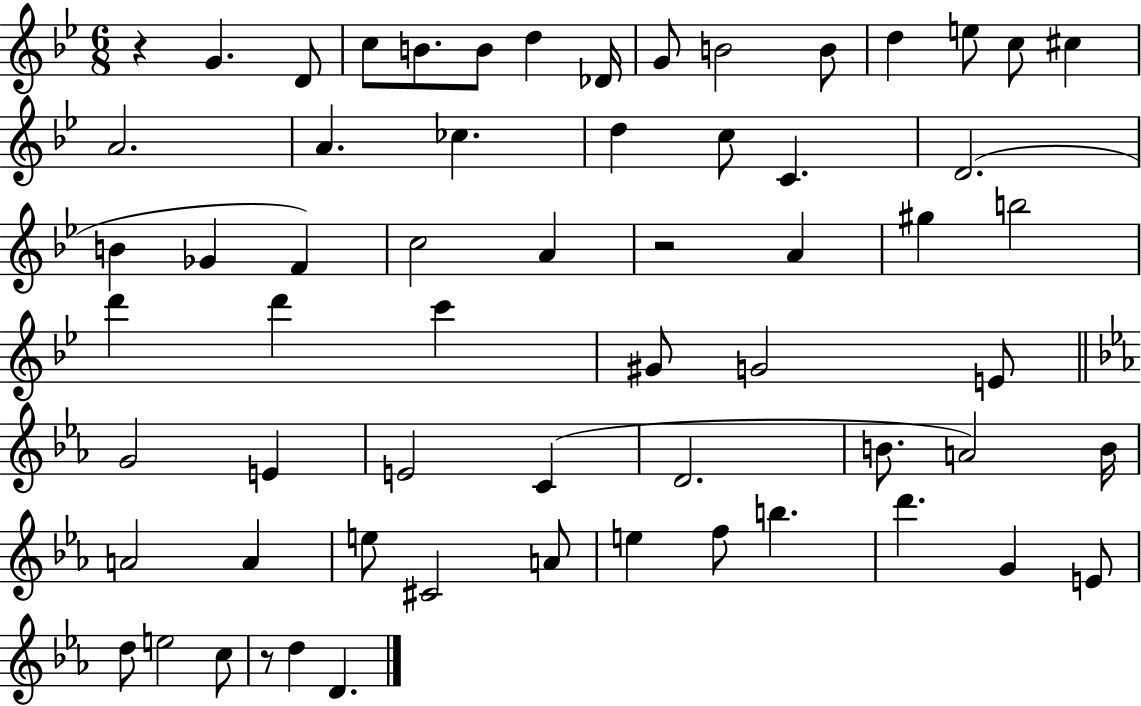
R/q G4/q. D4/e C5/e B4/e. B4/e D5/q Db4/s G4/e B4/h B4/e D5/q E5/e C5/e C#5/q A4/h. A4/q. Cb5/q. D5/q C5/e C4/q. D4/h. B4/q Gb4/q F4/q C5/h A4/q R/h A4/q G#5/q B5/h D6/q D6/q C6/q G#4/e G4/h E4/e G4/h E4/q E4/h C4/q D4/h. B4/e. A4/h B4/s A4/h A4/q E5/e C#4/h A4/e E5/q F5/e B5/q. D6/q. G4/q E4/e D5/e E5/h C5/e R/e D5/q D4/q.